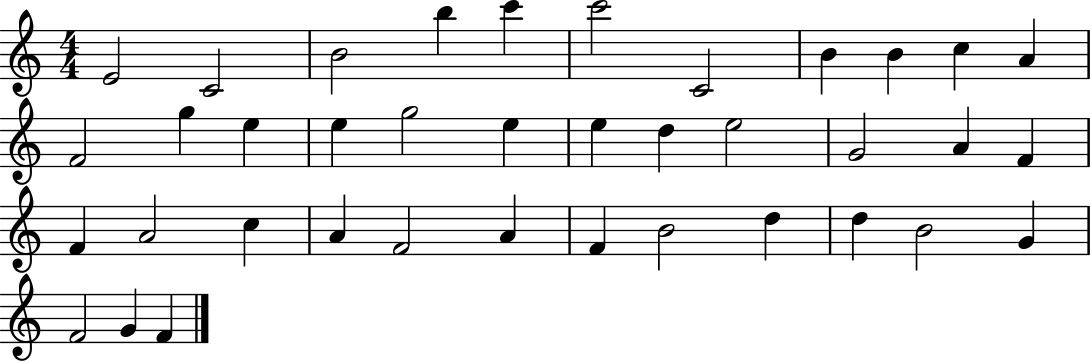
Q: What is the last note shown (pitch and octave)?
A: F4